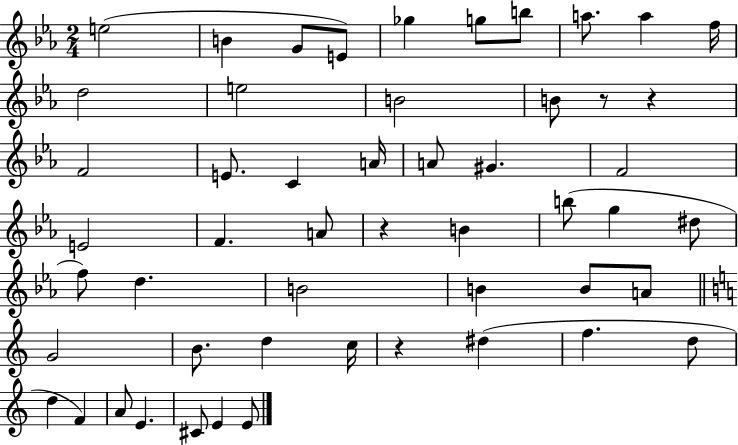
E5/h B4/q G4/e E4/e Gb5/q G5/e B5/e A5/e. A5/q F5/s D5/h E5/h B4/h B4/e R/e R/q F4/h E4/e. C4/q A4/s A4/e G#4/q. F4/h E4/h F4/q. A4/e R/q B4/q B5/e G5/q D#5/e F5/e D5/q. B4/h B4/q B4/e A4/e G4/h B4/e. D5/q C5/s R/q D#5/q F5/q. D5/e D5/q F4/q A4/e E4/q. C#4/e E4/q E4/e